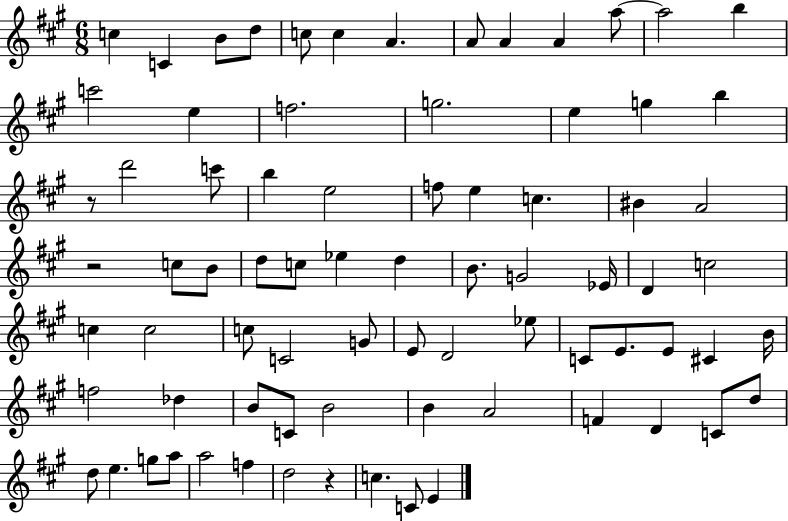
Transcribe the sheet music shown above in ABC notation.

X:1
T:
M:6/8
L:1/8
K:A
=c2 =C2 B d | =c =c2 A3 | A A2 A2 a- | a4 b2 |
=c'4 e2 | =f6 | =g6 | e2 =g2 b2 |
z d'4 =c' | b2 e4 | =f e2 =c3 | ^B2 A4 |
z4 =c B | d =c _e2 d2 | B3/2 =G4 _E/2 | D2 =c4 |
=c2 =c4 | =c =C4 =G | E D4 _e | =C E3/2 E ^C2 B/2 |
=f4 _d2 | B =C B4 | B2 A4 | =F2 D2 =C d |
d e3 =g a | a4 =f2 | d4 z2 | =c3 =C E2 |]